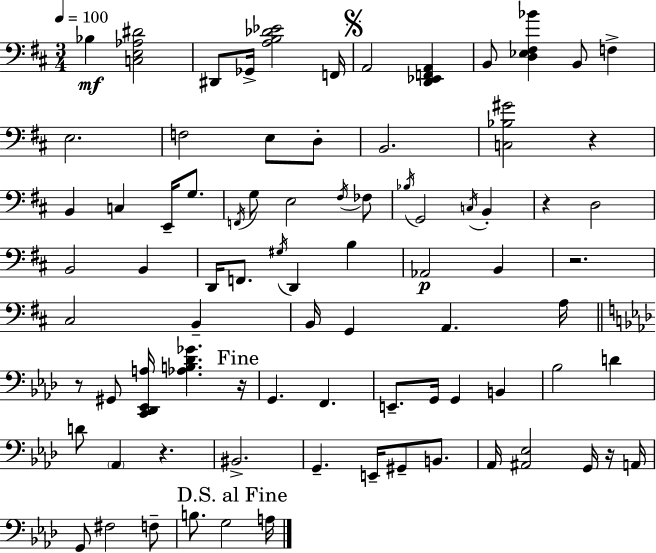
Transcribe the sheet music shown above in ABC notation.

X:1
T:
M:3/4
L:1/8
Q:1/4=100
K:D clef=bass
!mf!_B,2 [=C,E,_A,^D]4 | ^D,, !accent!_G,,/2 [A,B,_D_E]4 =F,,/2 !segno!| A,,4 [D,,_E,,=F,,A,,]2 | B,, [D,_E,F,_B]2 =B,, !accent!=F,2 |
E,6 | =F,4 E, .D, | B,,6 | [=C,_B,^G]4 z2 |
B,,2 =C,2 !tenuto!E,,/2 G,3/2 | {/=F,,/2} G, E,4 {/^F,/2} _F, | {/_B,/2} G,,4 {/=C,/2} .=B,,2 | z2 D,4 |
B,,4 B,,2 | D,,/2 =F,,3/2 {/^G,/2} D,,2 B,2 | !p!_A,,4 B,,2 | z6 |
C,4 !tenuto!B,,2 | B,,/2 G,,2 A,,3 A,/2 ||
K:Ab clef=bass
z ^G,, [C,,D,,E,,=A,]/2 [_A,=B,D_G]3 z/2 "^Fine"| G,,3 F,,3 | !tenuto!=E,,3/2 G,,/2 G,,2 =B,,2 | B,4 =D2 |
=D A,,2 z3 | !accent!^B,,6 | !tenuto!G,,3 !tenuto!=E,,/2 !tenuto!^G,, =B,,3/2 | A,,/2 [^A,,E,]4 G,,/2 z/2 =A,,/2 |
G,, ^F,4 !tenuto!=F, | =B,3/2 G,4 =A,/2 "^D.S. al Fine"|]